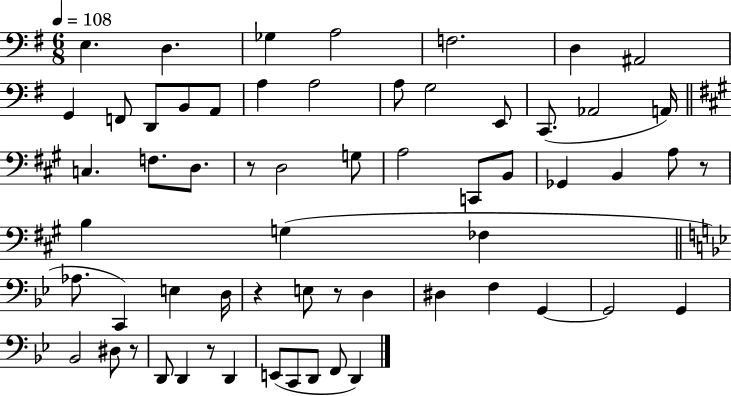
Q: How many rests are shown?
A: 6